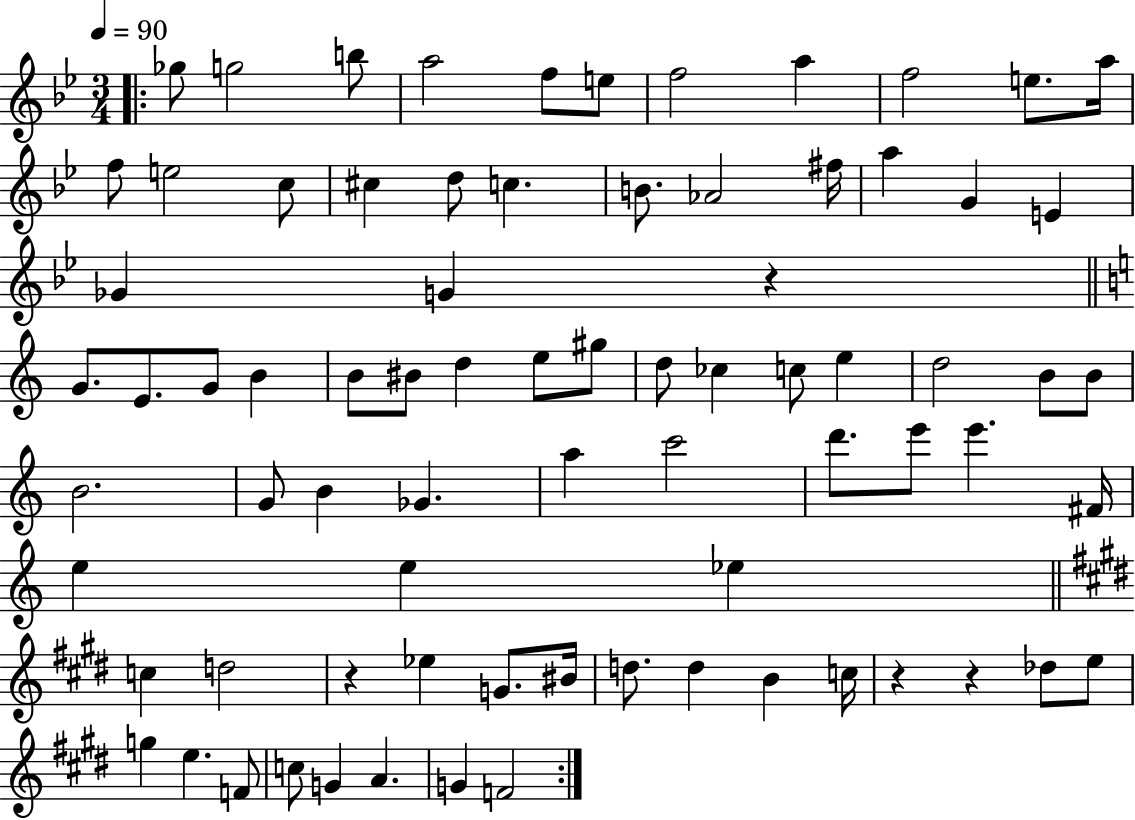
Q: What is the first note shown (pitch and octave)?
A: Gb5